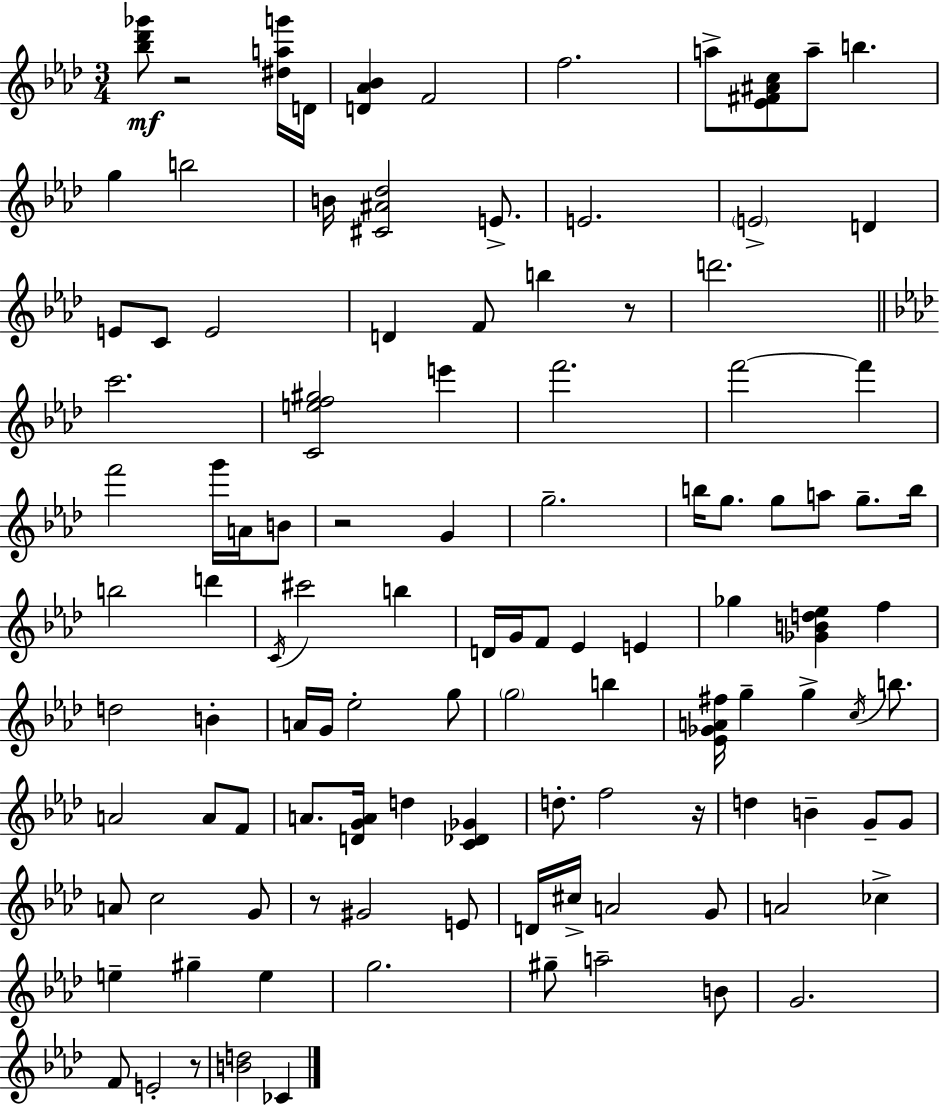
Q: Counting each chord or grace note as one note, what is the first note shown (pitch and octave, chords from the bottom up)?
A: [Bb5,Db6,Gb6]